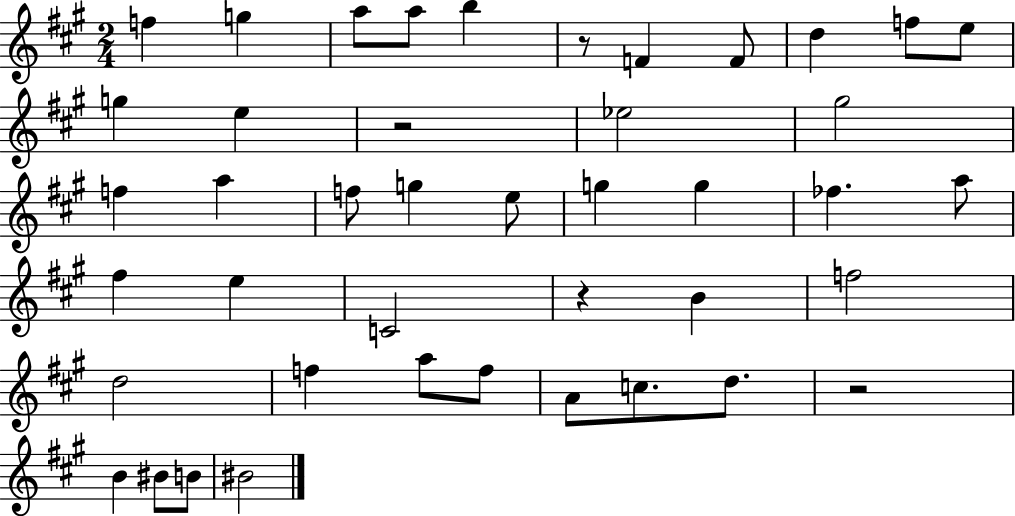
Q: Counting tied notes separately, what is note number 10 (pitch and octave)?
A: E5